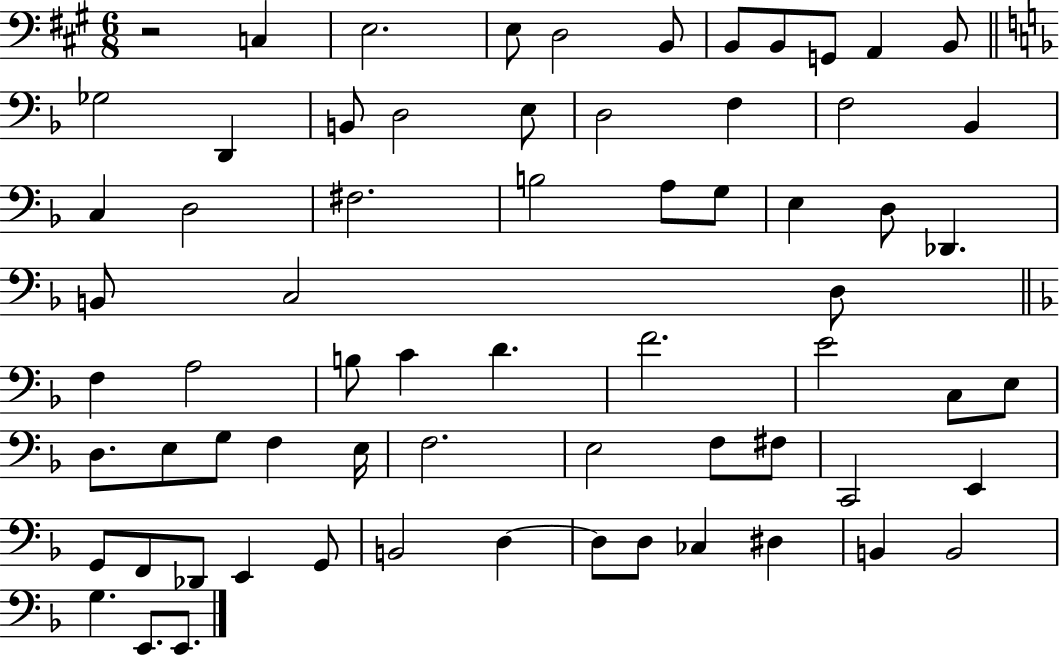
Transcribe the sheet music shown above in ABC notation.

X:1
T:
M:6/8
L:1/8
K:A clef=bass
z4 =C,2 | E,6 | E, D,4 B,, | B,, B,, =G,, A,,2 B,, ||
K:F clef=bass
_G,4 D,,2 | =B,, D,4 E, | D,4 F,2 | F,4 B,,2 |
C,2 D,4 | ^F,6 | =B,4 A, G, | E,2 D, _D,,3 |
=B,, C,4 D, ||
K:F clef=bass
F,2 A,4 | =B, C2 D3 | F6 | E4 C, E, |
D,3/2 E, G, F,2 E,/2 | F,6 | E,4 F, ^F, | C,,4 E,,2 |
G,, F,, _D,, E,,2 G,, | =B,,4 D,2- | D, D, _C,2 ^D,2 | =B,,2 =B,,4 |
G,3 E,,3/2 E,,3/2 |]